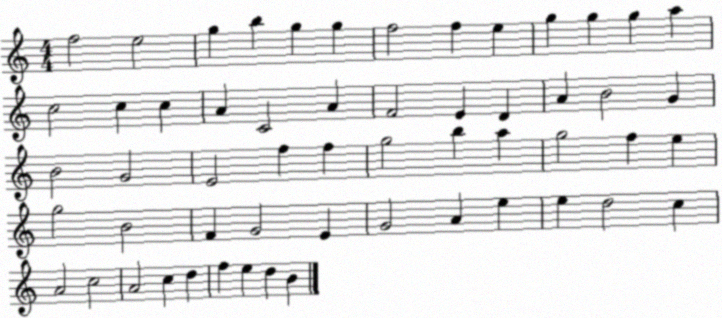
X:1
T:
M:4/4
L:1/8
K:C
f4 e4 | g2 b2 g2 g2 | f4 f2 e2 | g2 g2 g2 a2 |
c4 c2 c2 | A2 C4 A2 | F4 E2 D2 | A2 B4 G2 |
B4 G4 | E4 f2 f2 | g4 b2 a2 | g4 f2 e2 |
g4 B4 | F2 G4 E2 | G4 A2 e2 | e2 d4 c2 |
A4 c4 | A4 c2 d2 | f2 e2 d2 B2 |]